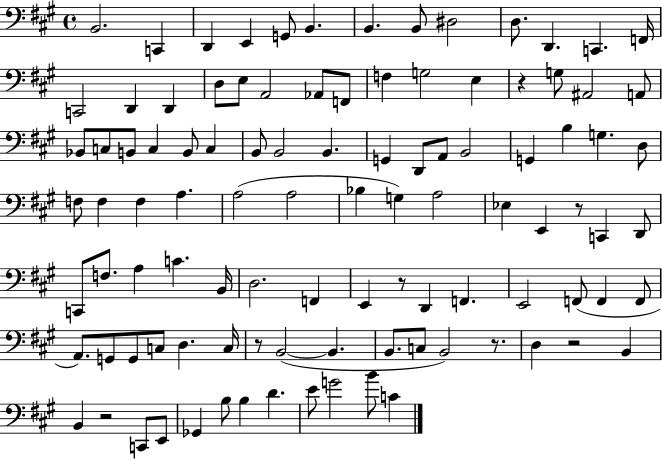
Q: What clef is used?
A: bass